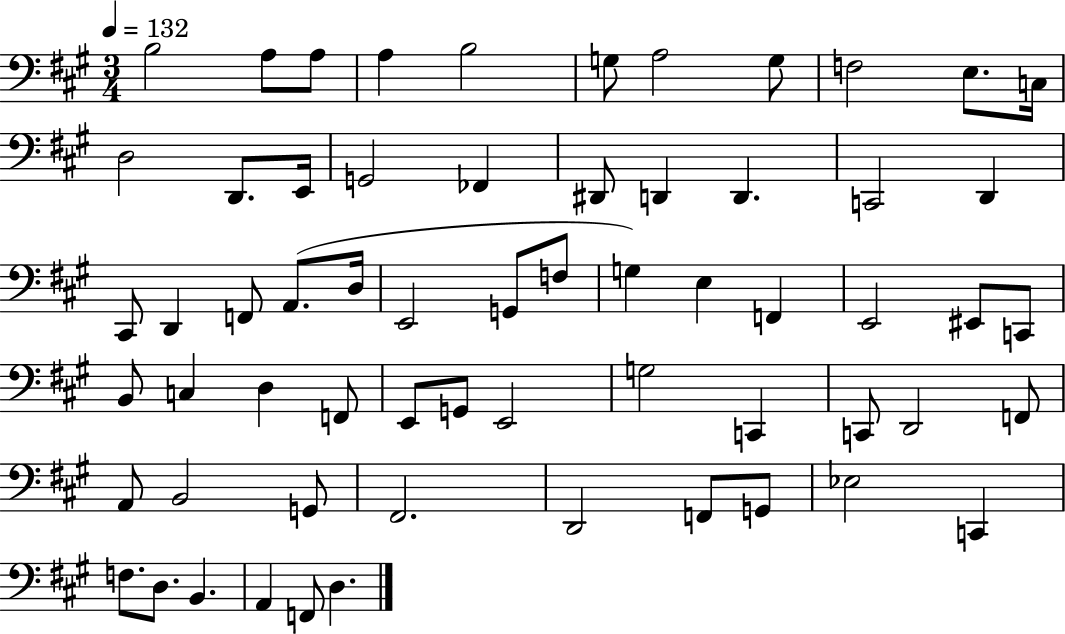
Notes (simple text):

B3/h A3/e A3/e A3/q B3/h G3/e A3/h G3/e F3/h E3/e. C3/s D3/h D2/e. E2/s G2/h Fb2/q D#2/e D2/q D2/q. C2/h D2/q C#2/e D2/q F2/e A2/e. D3/s E2/h G2/e F3/e G3/q E3/q F2/q E2/h E#2/e C2/e B2/e C3/q D3/q F2/e E2/e G2/e E2/h G3/h C2/q C2/e D2/h F2/e A2/e B2/h G2/e F#2/h. D2/h F2/e G2/e Eb3/h C2/q F3/e. D3/e. B2/q. A2/q F2/e D3/q.